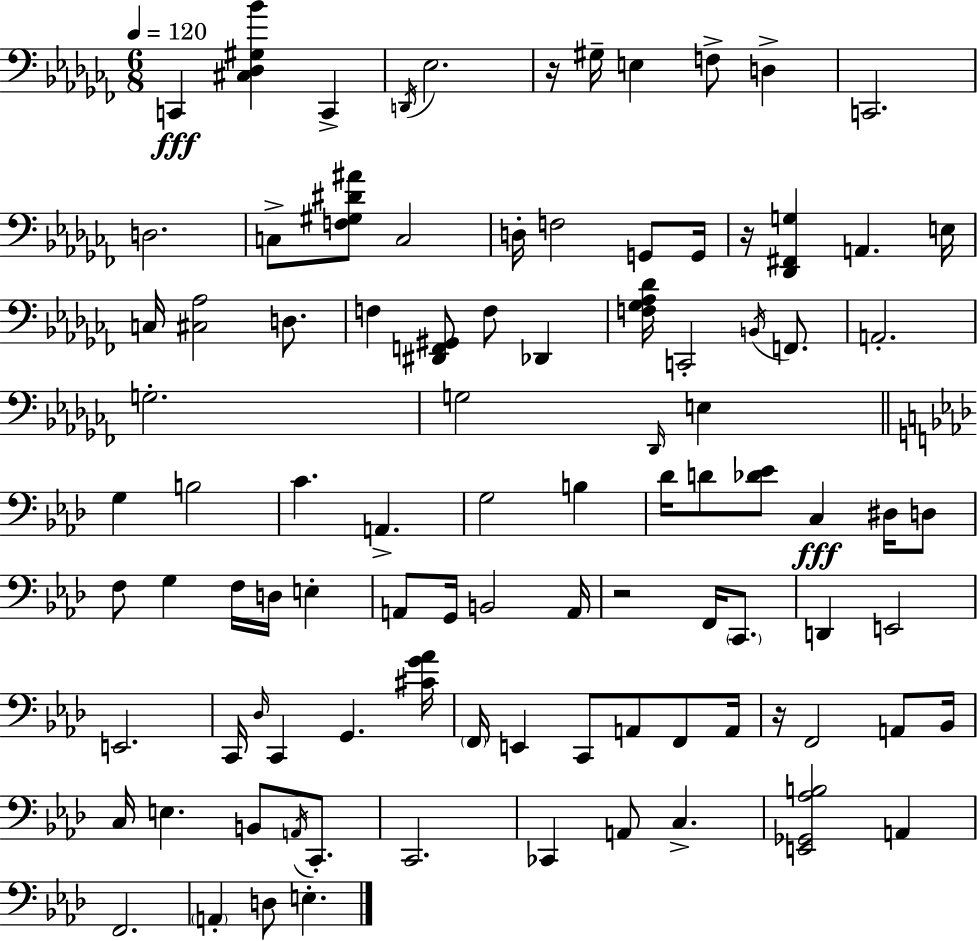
{
  \clef bass
  \numericTimeSignature
  \time 6/8
  \key aes \minor
  \tempo 4 = 120
  c,4\fff <cis des gis bes'>4 c,4-> | \acciaccatura { d,16 } ees2. | r16 gis16-- e4 f8-> d4-> | c,2. | \break d2. | c8-> <f gis dis' ais'>8 c2 | d16-. f2 g,8 g,16 | r16 <des, fis, g>4 a,4. e16 | \break c16 <cis aes>2 d8. | f4 <dis, f, gis,>8 f8 des,4 | <f ges aes des'>16 c,2-. \acciaccatura { b,16 } f,8. | a,2.-. | \break g2.-. | g2 \grace { des,16 } e4 | \bar "||" \break \key aes \major g4 b2 | c'4. a,4.-> | g2 b4 | des'16 d'8 <des' ees'>8 c4\fff dis16 d8 | \break f8 g4 f16 d16 e4-. | a,8 g,16 b,2 a,16 | r2 f,16 \parenthesize c,8. | d,4 e,2 | \break e,2. | c,16 \grace { des16 } c,4 g,4. <cis' g' aes'>16 | \parenthesize f,16 e,4 c,8 a,8 f,8 a,16 | r16 f,2 a,8 bes,16 | \break c16 e4. b,8 \acciaccatura { a,16 } c,8.-. | c,2. | ces,4 a,8 c4.-> | <e, ges, aes b>2 a,4 | \break f,2. | \parenthesize a,4-. d8 e4.-. | \bar "|."
}